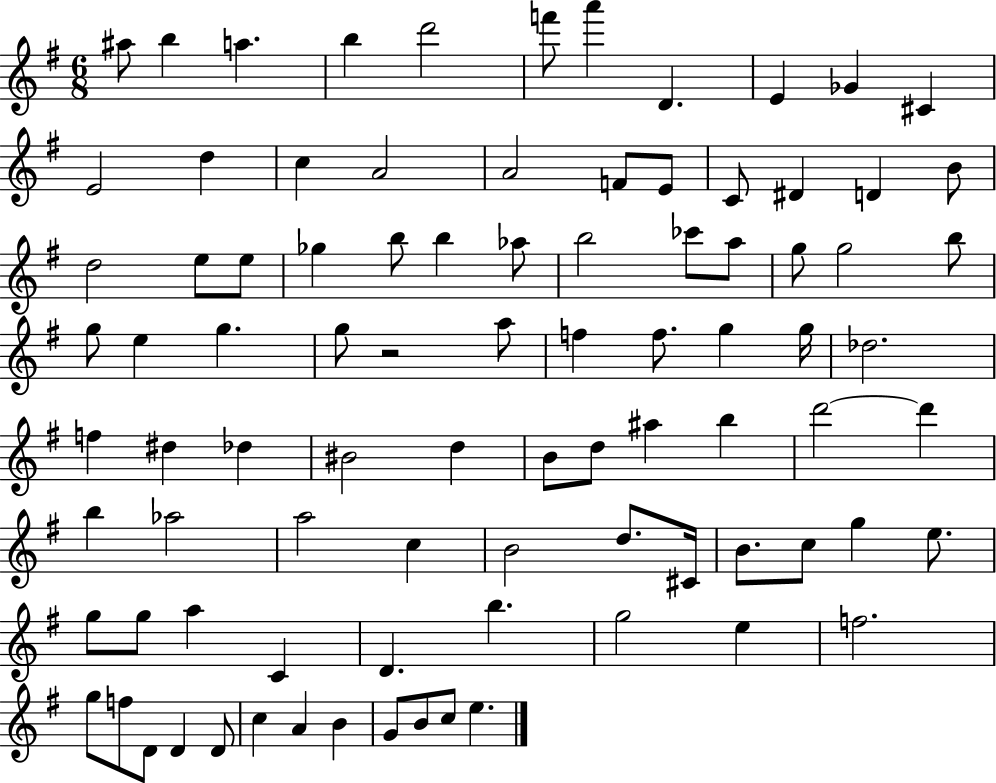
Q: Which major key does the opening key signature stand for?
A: G major